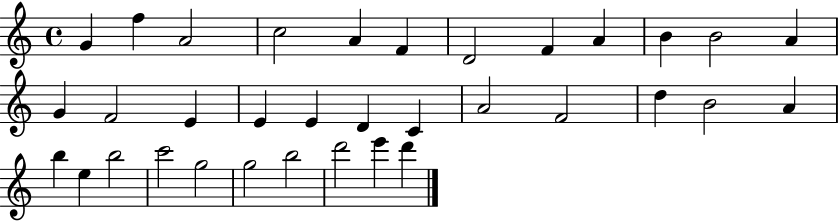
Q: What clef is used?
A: treble